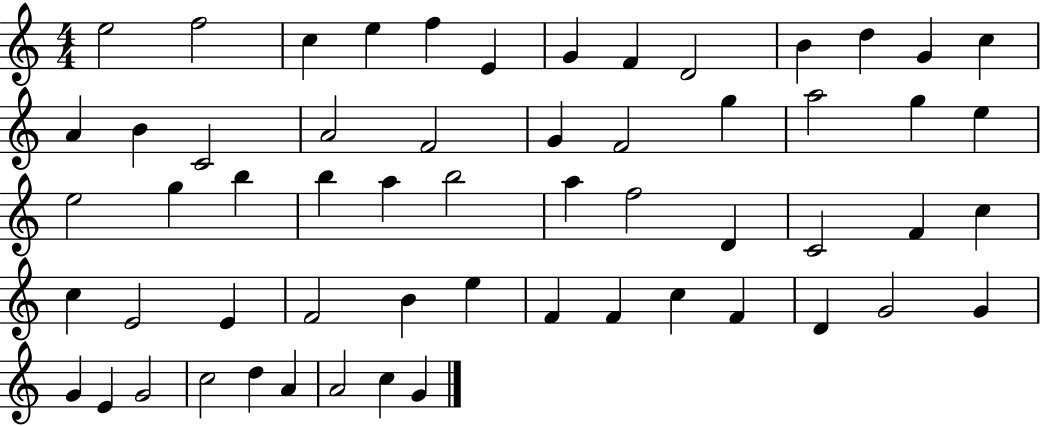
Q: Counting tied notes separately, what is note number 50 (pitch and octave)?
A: G4